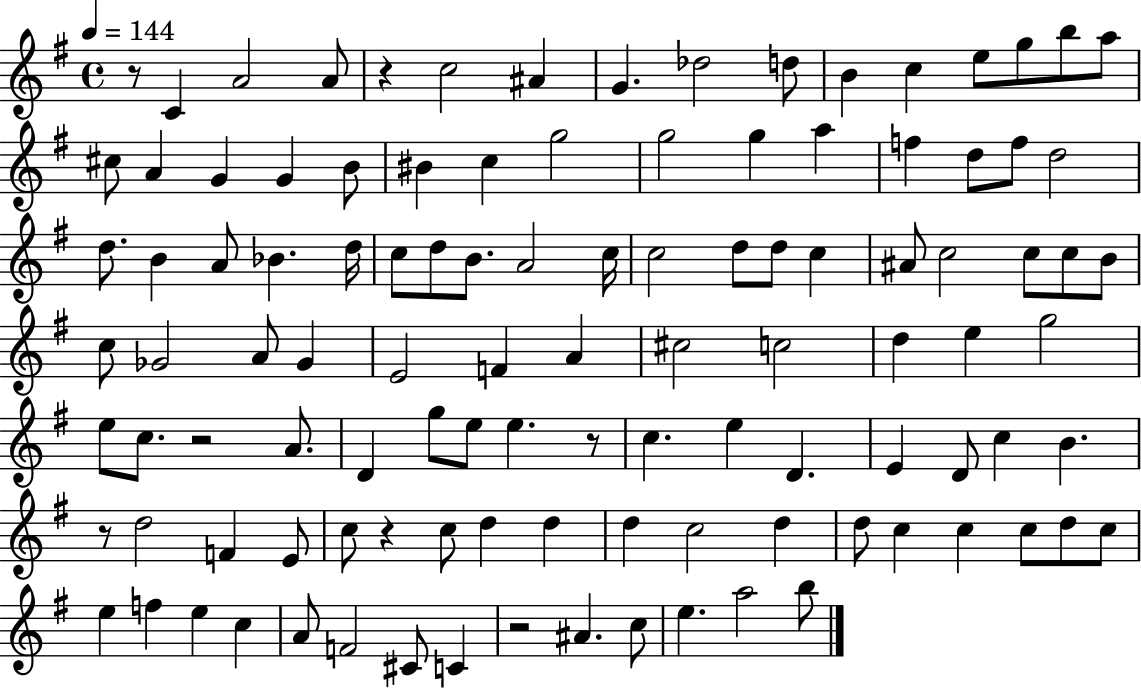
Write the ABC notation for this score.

X:1
T:
M:C
L:1/8
Q:1/4=144
K:G
z C2 A4 A | z2 c4 ^A2 | G3 _d4 =d | B2 c2 e g b a |
^c A2 G2 G2 B | ^B2 c2 g4 | g4 g2 a2 | =f2 d =f d4 |
d3/2 B2 A _B3 d/2 | c d B3/2 A4 c/2 | c4 d d c2 | ^A c4 c c B |
c _G4 A _G2 | E4 =F2 A2 | ^c4 =c4 | d2 e2 g4 |
e c3/2 z4 A3/2 | D2 g e e3 z | c3 e2 D3 | E2 D c2 B3 |
z d4 =F2 E | c z2 c d2 d2 | d2 c4 d2 | d c2 c2 c d c |
e2 =f2 e2 c2 | A =F4 ^C =C2 | z4 ^A3 c | e3 a4 b |]